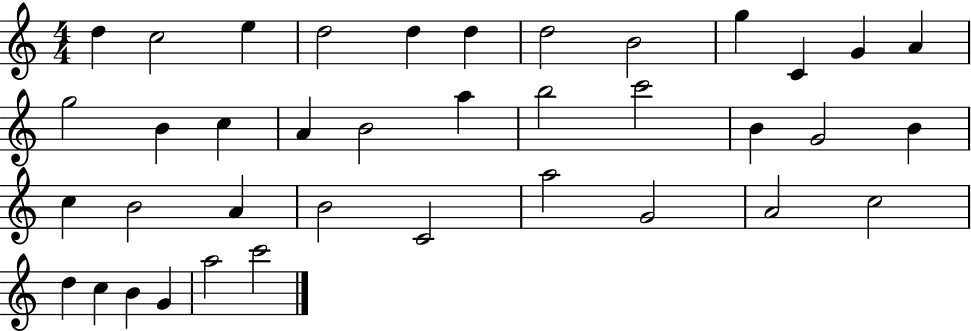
X:1
T:
M:4/4
L:1/8
K:C
d2 c4 e2 | d4 d2 d2 | d4 B4 | g2 C2 G2 A2 |
g4 B2 c2 | A2 B4 a2 | b4 c'4 | B2 G4 B2 |
c2 B4 A2 | B4 C4 | a4 G4 | A4 c4 |
d2 c2 B2 G2 | a4 c'4 |]